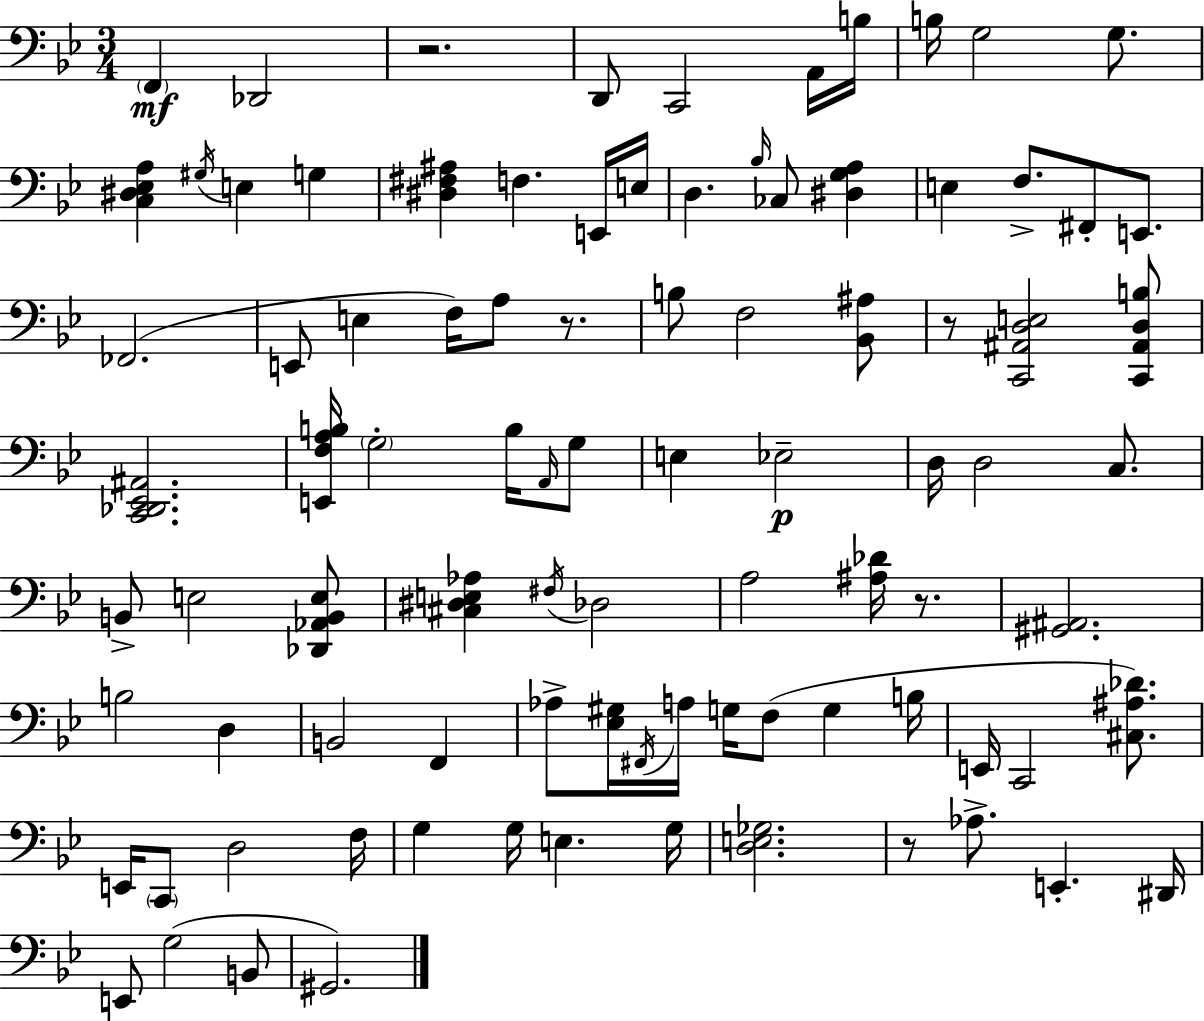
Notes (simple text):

F2/q Db2/h R/h. D2/e C2/h A2/s B3/s B3/s G3/h G3/e. [C3,D#3,Eb3,A3]/q {G#3/s} E3/q G3/q [D#3,F#3,A#3]/q F3/q. E2/s E3/s D3/q. {Bb3/s} Cb3/e [D#3,G3,A3]/q E3/q F3/e. F#2/e E2/e. Fb2/h. E2/e E3/q F3/s A3/e R/e. B3/e F3/h [Bb2,A#3]/e R/e [C2,A#2,D3,E3]/h [C2,A#2,D3,B3]/e [C2,Db2,Eb2,A#2]/h. [E2,F3,A3,B3]/s G3/h B3/s {A2/s} G3/e E3/q Eb3/h D3/s D3/h C3/e. B2/e E3/h [Db2,Ab2,B2,E3]/e [C#3,D#3,E3,Ab3]/q {F#3/s} Db3/h A3/h [A#3,Db4]/s R/e. [G#2,A#2]/h. B3/h D3/q B2/h F2/q Ab3/e [Eb3,G#3]/s {F#2/s} A3/s G3/s F3/e G3/q B3/s E2/s C2/h [C#3,A#3,Db4]/e. E2/s C2/e D3/h F3/s G3/q G3/s E3/q. G3/s [D3,E3,Gb3]/h. R/e Ab3/e. E2/q. D#2/s E2/e G3/h B2/e G#2/h.